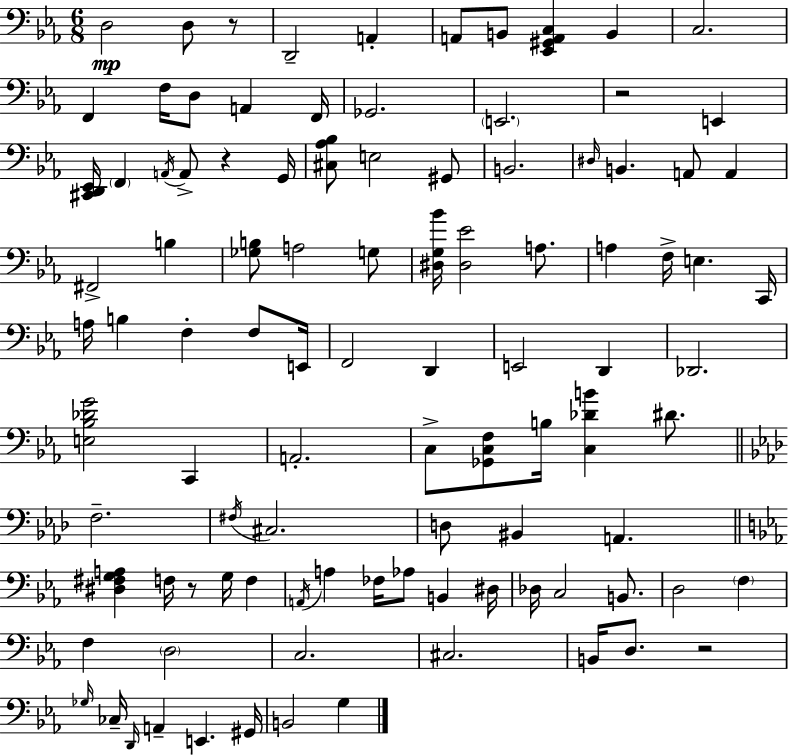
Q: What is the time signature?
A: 6/8